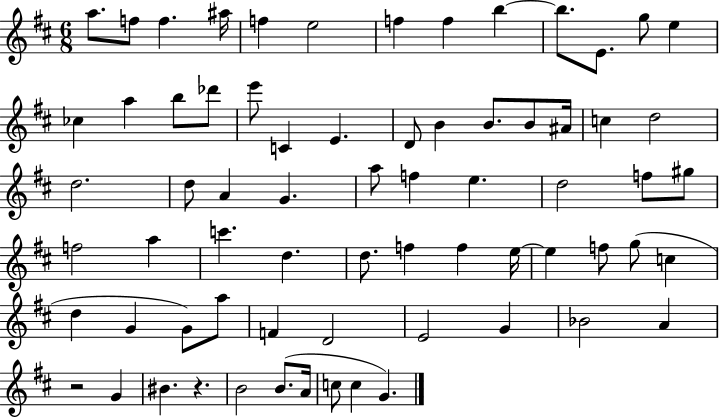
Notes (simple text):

A5/e. F5/e F5/q. A#5/s F5/q E5/h F5/q F5/q B5/q B5/e. E4/e. G5/e E5/q Cb5/q A5/q B5/e Db6/e E6/e C4/q E4/q. D4/e B4/q B4/e. B4/e A#4/s C5/q D5/h D5/h. D5/e A4/q G4/q. A5/e F5/q E5/q. D5/h F5/e G#5/e F5/h A5/q C6/q. D5/q. D5/e. F5/q F5/q E5/s E5/q F5/e G5/e C5/q D5/q G4/q G4/e A5/e F4/q D4/h E4/h G4/q Bb4/h A4/q R/h G4/q B#4/q. R/q. B4/h B4/e. A4/s C5/e C5/q G4/q.